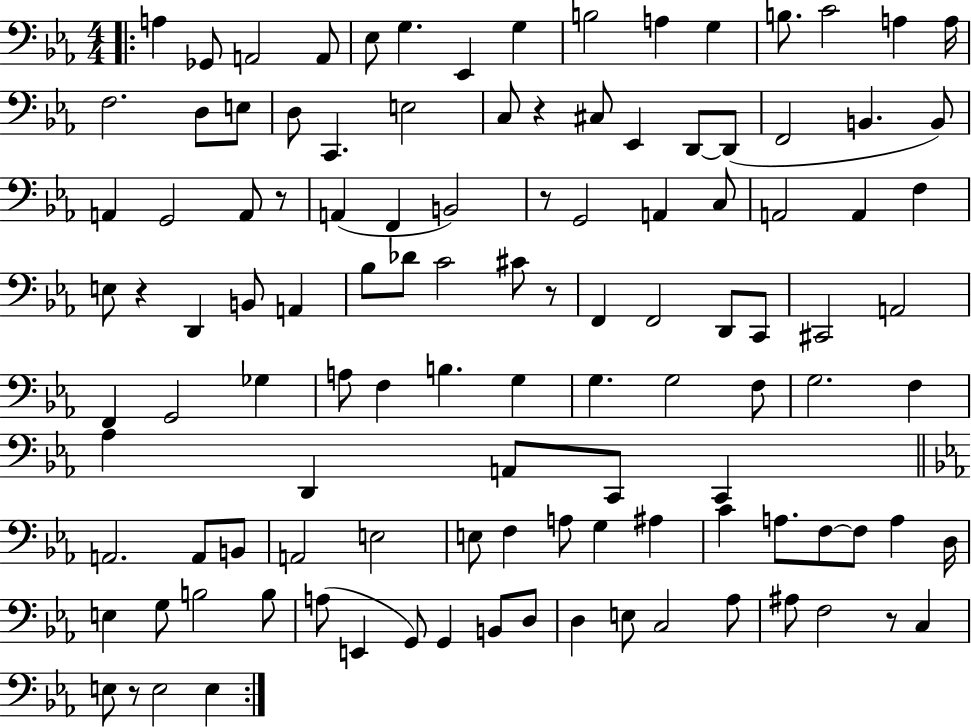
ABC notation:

X:1
T:
M:4/4
L:1/8
K:Eb clef=bass
|: =A,2 _G,, =A,,4 =A,, | E, G,3 E,,2 G,2 | =B,4 =A,2 G,2 | =B,3/2 C4 =A,2 =A,/2 |
F,6 D, =E, | D, C,,3 =E,4 | C, z2 ^C, E,,2 D,,- (D,, | F,,4 =B,,3 =B,,) |
=A,,2 G,,4 =A,, z | (=A,,2 F,,2 =B,,4) | z G,,4 =A,,2 C, | =A,,4 =A,,2 F,2 |
=E, z2 D,,2 =B,, =A,,2 | B, _D C4 ^C z | F,,2 F,,4 D,, C,, | ^C,,4 =A,,4 |
F,,2 G,,4 _G,2 | =A, F,2 =B,3 G,2 | G,3 G,4 F, | G,6 F,2 |
A,2 D,,2 =A,, C,, C,,2 ||
K:Cm clef=bass
=A,,6 =A,, =B,, | =A,,4 =E,4 | =E, F,2 =A, G,2 ^A,2 | C2 =A,3/2 F,- F, =A,2 D,/2 |
=E,2 G, =B,4 =B, | (=A, =E,,2 G,,) G,,2 =B,, D, | D,2 =E, C,4 A, | ^A, F,4 z C,2 |
=E, z =E,4 =E,2 :|